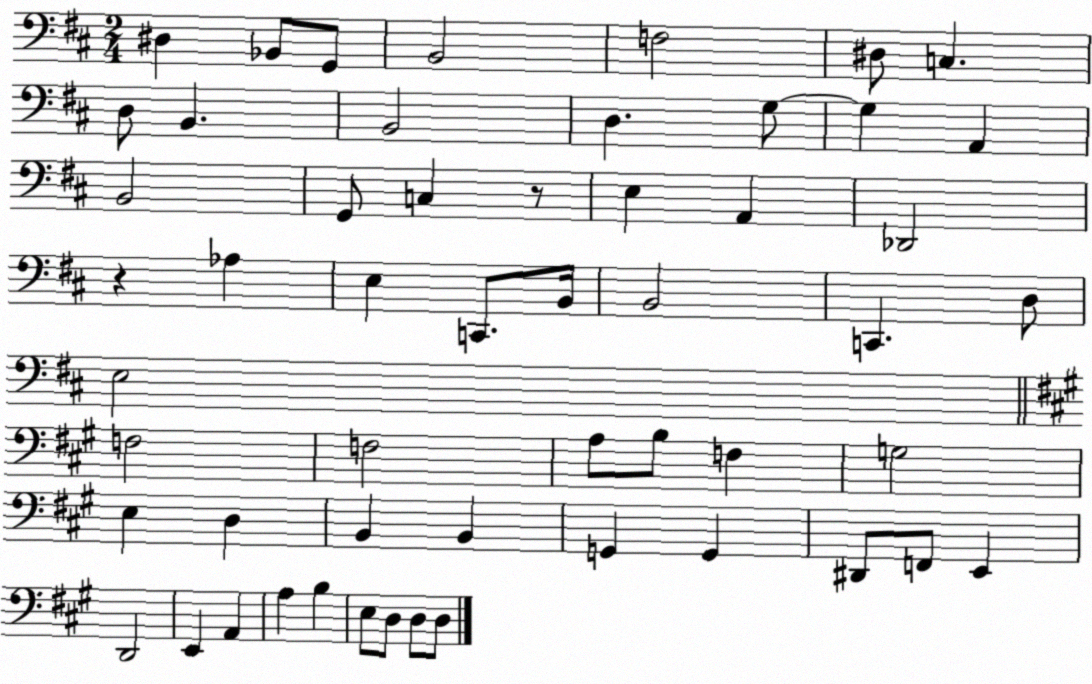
X:1
T:
M:2/4
L:1/8
K:D clef=bass
^D,2 _B,, G,, | B,,4 | =F,4 | ^D, =C,3 |
D, B,,3 | B,,4 | D,3 G,- | G,2 A,,2 |
B,,4 | G,, =C,2 z | E,2 A,,2 | _D,,4 |
z2 _A,2 | E,2 =C,,3/2 B,,/2 | B,,4 | =C,,3 D, |
E,4 ||
K:A clef=bass
=F,4 | =F,4 | A, B, =F,2 | =G,4 |
E,2 D,2 | B,,2 B,,2 | =G,,2 =G,,2 | ^D,, =F,, E,,2 |
D,,4 | E,,2 A,,2 | A,2 B,2 | E, D, D, D, |]